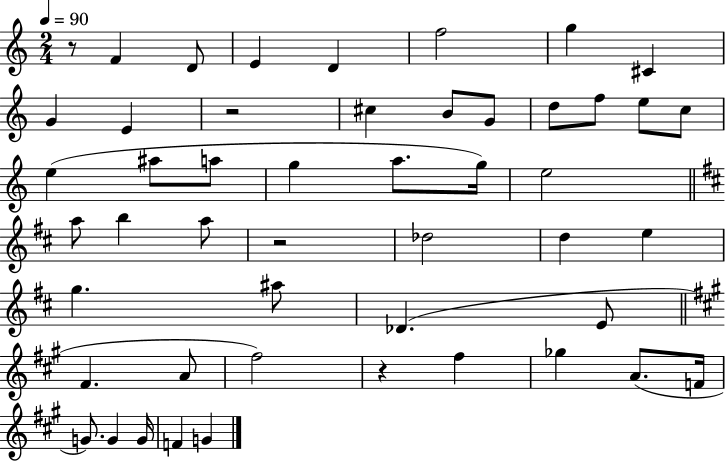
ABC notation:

X:1
T:
M:2/4
L:1/8
Q:1/4=90
K:C
z F2 D | E2 D2 | f4 | g2 ^C2 |
G2 E2 | z4 | ^c2 B G | d f e c |
(e2 ^a =a | g2 a3/2 g/2) | e4 ||
K:D
a b2 a | z4 | _d4 | d2 e2 |
g3 ^a | (_D3 E ||
K:A
F3 A | f4) | z2 f2 | _g2 (A3/2 =F/2 |
=G3/2) =G2 =G/2 | =F2 =G2 |]